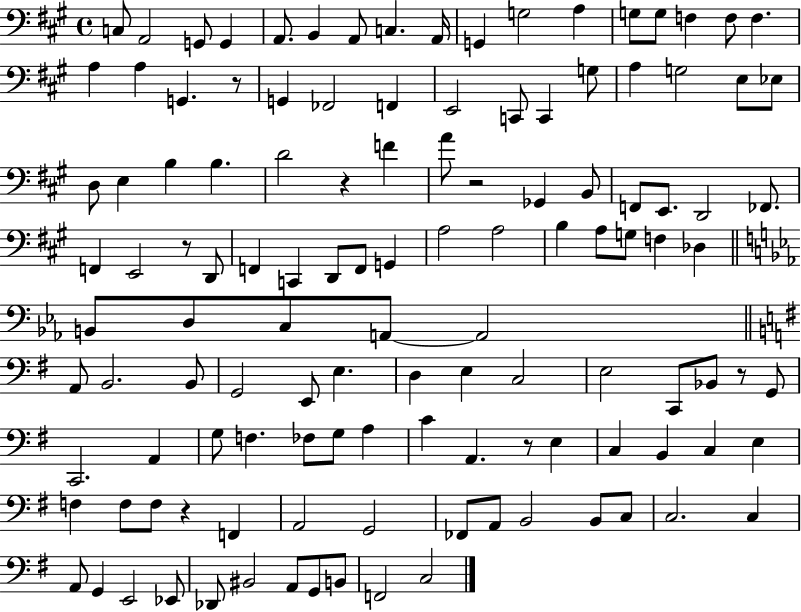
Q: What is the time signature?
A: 4/4